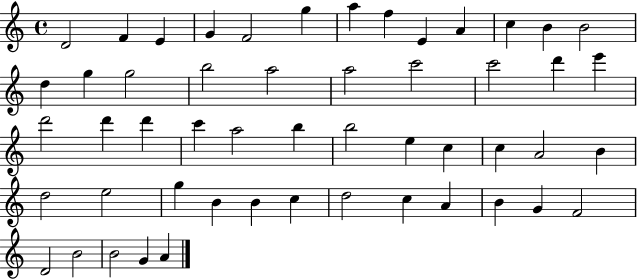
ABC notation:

X:1
T:
M:C
L:1/8
K:C
D4 F2 E2 | G2 F4 g2 | a2 f2 E2 A2 | c2 B2 B4 |
d2 g2 g4 | b4 a4 | a4 c'4 | c'4 d'2 e'2 |
d'4 d'2 d'2 | c'2 a4 b2 | b4 e2 c2 | c2 A4 B2 |
d4 e4 | g2 B2 B2 c2 | d4 c2 A2 | B2 G2 F4 |
D4 B4 | B4 G2 A2 |]